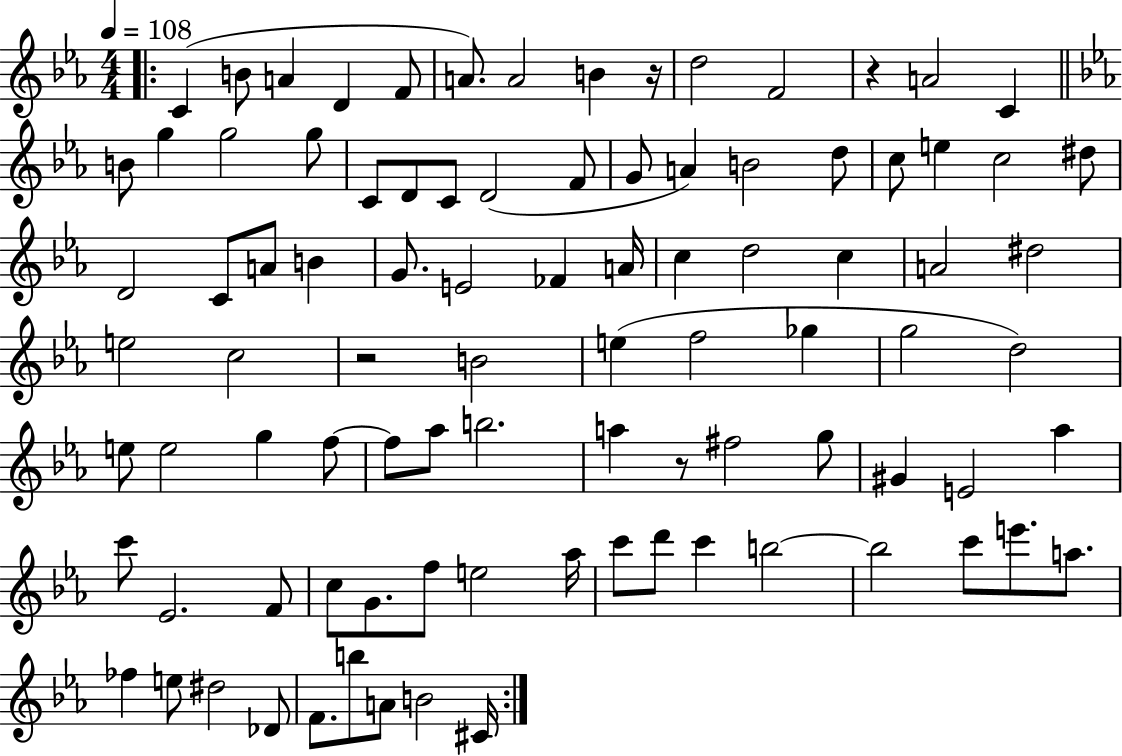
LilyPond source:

{
  \clef treble
  \numericTimeSignature
  \time 4/4
  \key ees \major
  \tempo 4 = 108
  \repeat volta 2 { \bar ".|:" c'4( b'8 a'4 d'4 f'8 | a'8.) a'2 b'4 r16 | d''2 f'2 | r4 a'2 c'4 | \break \bar "||" \break \key c \minor b'8 g''4 g''2 g''8 | c'8 d'8 c'8 d'2( f'8 | g'8 a'4) b'2 d''8 | c''8 e''4 c''2 dis''8 | \break d'2 c'8 a'8 b'4 | g'8. e'2 fes'4 a'16 | c''4 d''2 c''4 | a'2 dis''2 | \break e''2 c''2 | r2 b'2 | e''4( f''2 ges''4 | g''2 d''2) | \break e''8 e''2 g''4 f''8~ | f''8 aes''8 b''2. | a''4 r8 fis''2 g''8 | gis'4 e'2 aes''4 | \break c'''8 ees'2. f'8 | c''8 g'8. f''8 e''2 aes''16 | c'''8 d'''8 c'''4 b''2~ | b''2 c'''8 e'''8. a''8. | \break fes''4 e''8 dis''2 des'8 | f'8. b''8 a'8 b'2 cis'16 | }
}